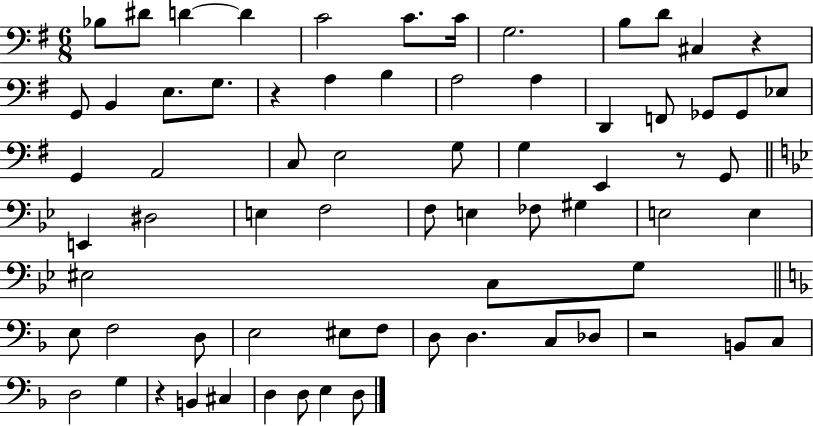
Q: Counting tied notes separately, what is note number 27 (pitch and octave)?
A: C3